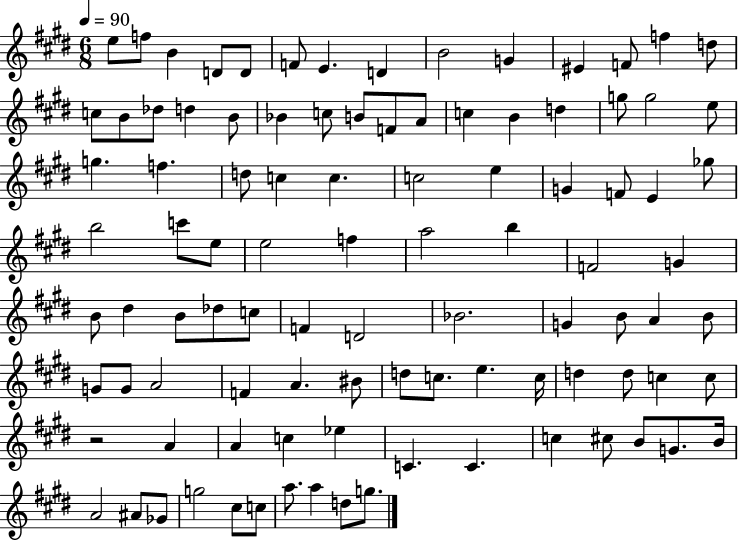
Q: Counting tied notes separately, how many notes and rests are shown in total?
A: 98